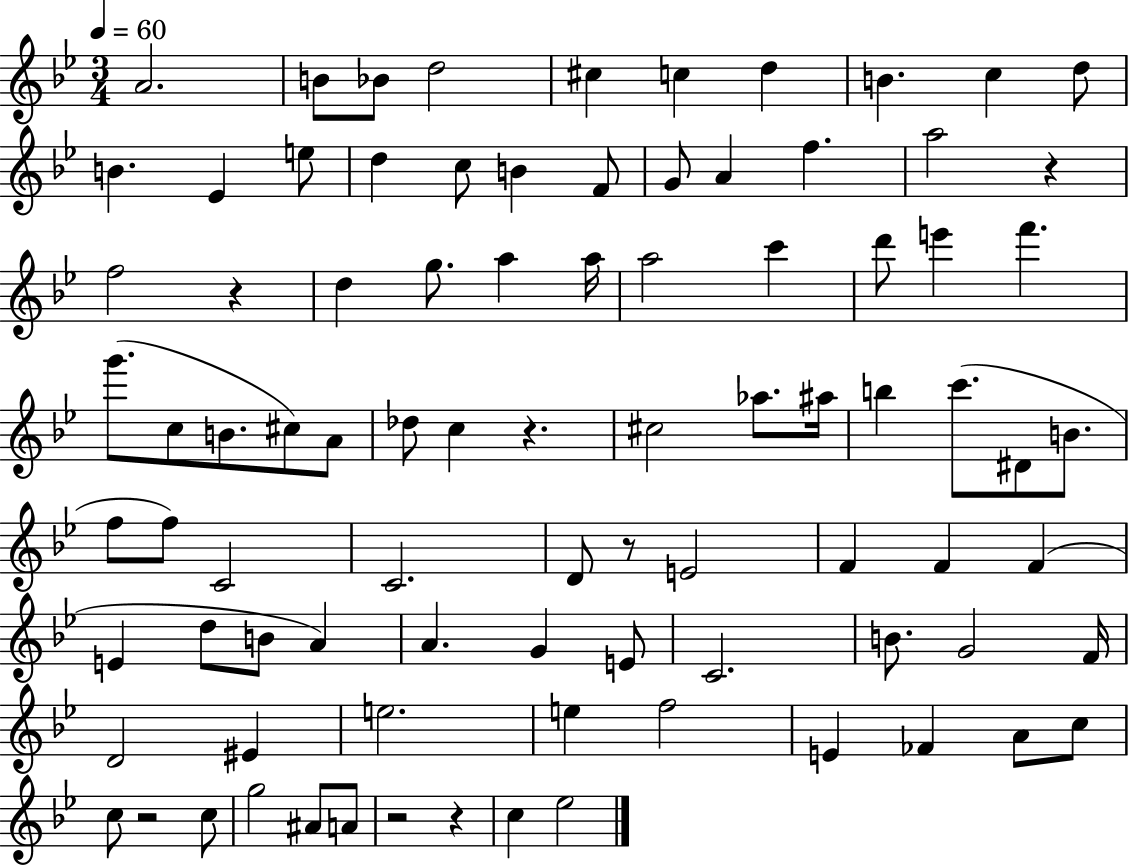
A4/h. B4/e Bb4/e D5/h C#5/q C5/q D5/q B4/q. C5/q D5/e B4/q. Eb4/q E5/e D5/q C5/e B4/q F4/e G4/e A4/q F5/q. A5/h R/q F5/h R/q D5/q G5/e. A5/q A5/s A5/h C6/q D6/e E6/q F6/q. G6/e. C5/e B4/e. C#5/e A4/e Db5/e C5/q R/q. C#5/h Ab5/e. A#5/s B5/q C6/e. D#4/e B4/e. F5/e F5/e C4/h C4/h. D4/e R/e E4/h F4/q F4/q F4/q E4/q D5/e B4/e A4/q A4/q. G4/q E4/e C4/h. B4/e. G4/h F4/s D4/h E#4/q E5/h. E5/q F5/h E4/q Fb4/q A4/e C5/e C5/e R/h C5/e G5/h A#4/e A4/e R/h R/q C5/q Eb5/h